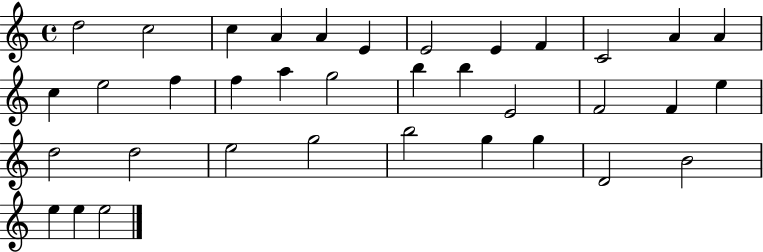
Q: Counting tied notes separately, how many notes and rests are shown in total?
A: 36